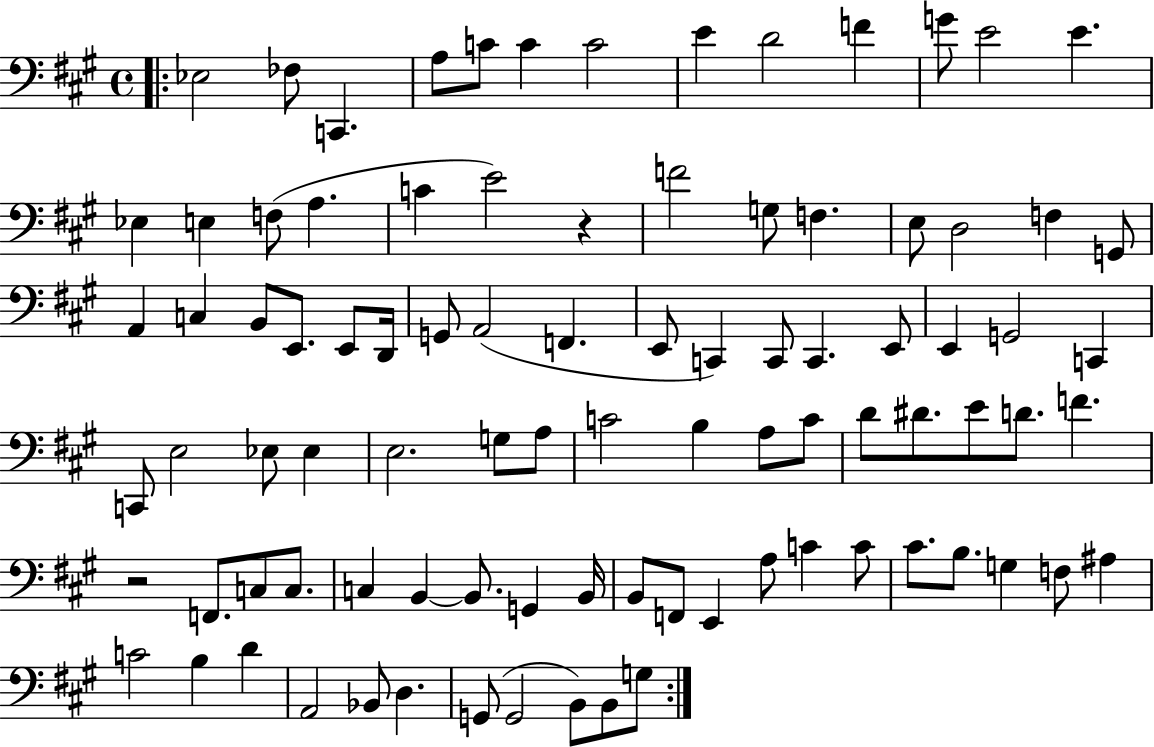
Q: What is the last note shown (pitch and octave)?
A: G3